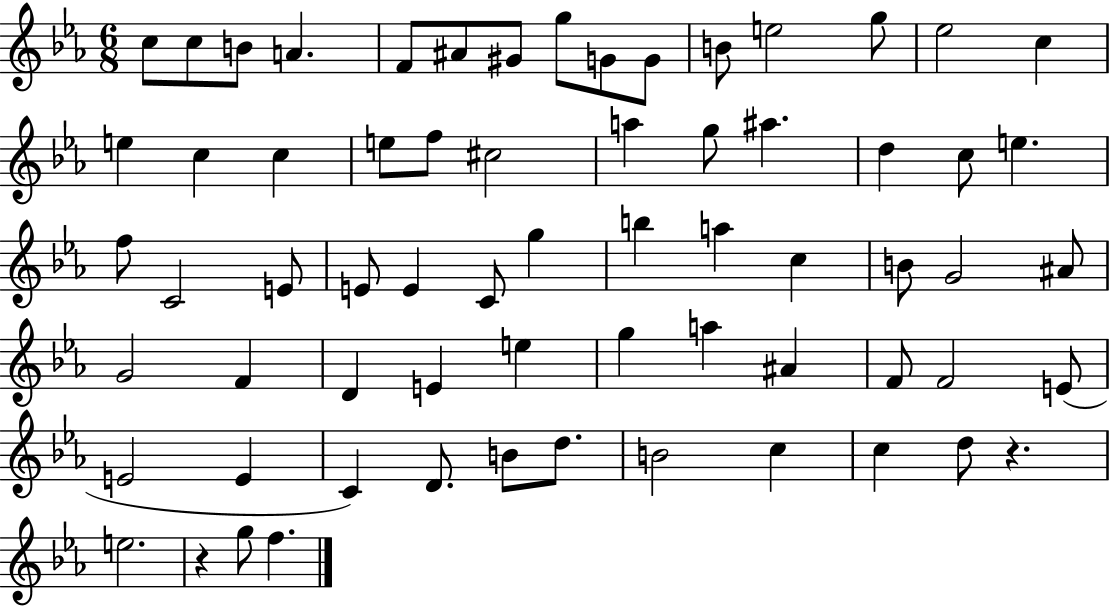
{
  \clef treble
  \numericTimeSignature
  \time 6/8
  \key ees \major
  c''8 c''8 b'8 a'4. | f'8 ais'8 gis'8 g''8 g'8 g'8 | b'8 e''2 g''8 | ees''2 c''4 | \break e''4 c''4 c''4 | e''8 f''8 cis''2 | a''4 g''8 ais''4. | d''4 c''8 e''4. | \break f''8 c'2 e'8 | e'8 e'4 c'8 g''4 | b''4 a''4 c''4 | b'8 g'2 ais'8 | \break g'2 f'4 | d'4 e'4 e''4 | g''4 a''4 ais'4 | f'8 f'2 e'8( | \break e'2 e'4 | c'4) d'8. b'8 d''8. | b'2 c''4 | c''4 d''8 r4. | \break e''2. | r4 g''8 f''4. | \bar "|."
}